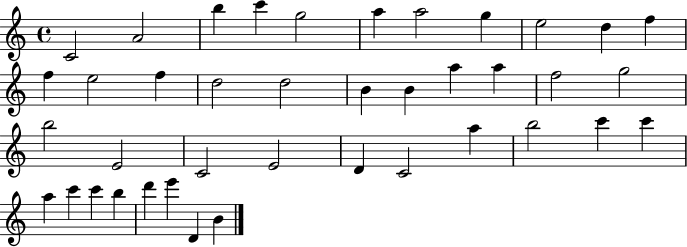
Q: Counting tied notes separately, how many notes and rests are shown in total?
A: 40